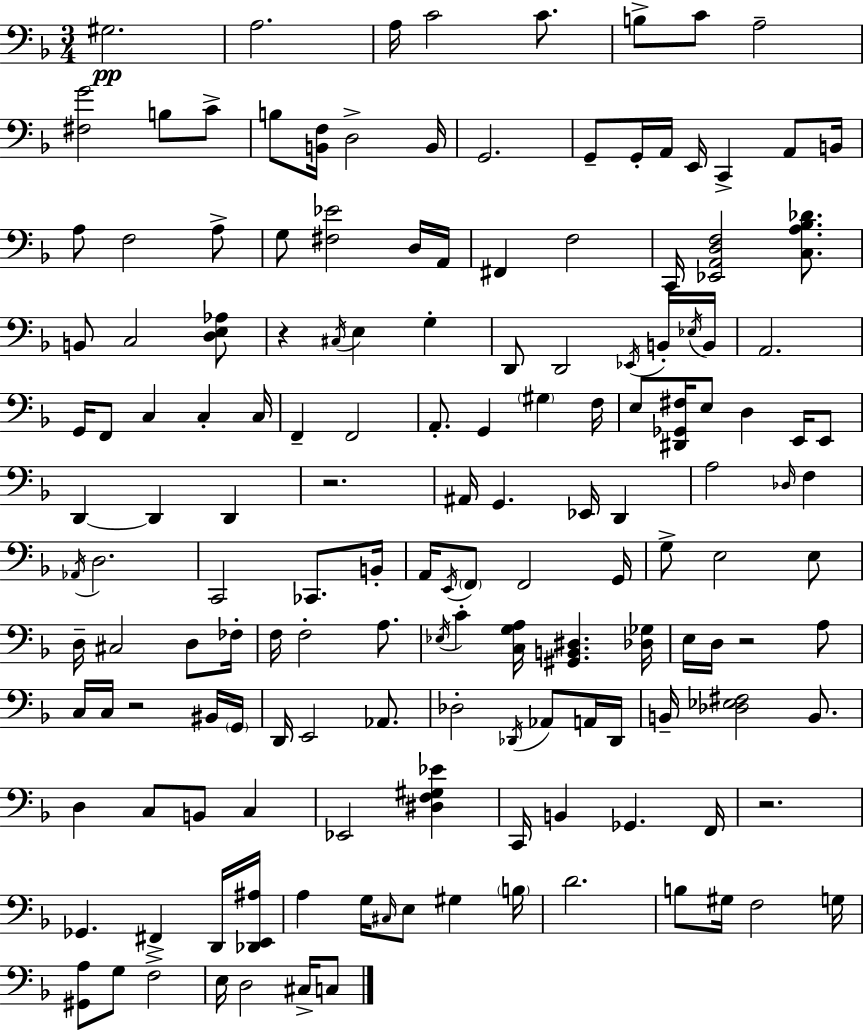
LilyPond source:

{
  \clef bass
  \numericTimeSignature
  \time 3/4
  \key f \major
  gis2.\pp | a2. | a16 c'2 c'8. | b8-> c'8 a2-- | \break <fis g'>2 b8 c'8-> | b8 <b, f>16 d2-> b,16 | g,2. | g,8-- g,16-. a,16 e,16 c,4-> a,8 b,16 | \break a8 f2 a8-> | g8 <fis ees'>2 d16 a,16 | fis,4 f2 | c,16 <ees, a, d f>2 <c a bes des'>8. | \break b,8 c2 <d e aes>8 | r4 \acciaccatura { cis16 } e4 g4-. | d,8 d,2 \acciaccatura { ees,16 } b,16-. \acciaccatura { ees16 } b,16 | a,2. | \break g,16 f,8 c4 c4-. c16 | f,4-- f,2 | a,8.-. g,4 \parenthesize gis4 f16 | e8 <dis, ges, fis>16 e8 d4 e,16 e,8 | \break d,4~ d,4 d,4 | r2. | ais,16 g,4. ees,16 d,4 | a2 \grace { des16 } f4 | \break \acciaccatura { aes,16 } d2. | c,2 ces,8. b,16-. | a,16 \acciaccatura { e,16 } \parenthesize f,8 f,2 g,16 | g8-> e2 e8 | \break d16-- cis2 d8 fes16-. | f16 f2-. a8. | \acciaccatura { ees16 } c'4-. <c g a>16 <gis, b, dis>4. <des ges>16 | e16 d16 r2 a8 | \break c16 c16 r2 bis,16 \parenthesize g,16 | d,16 e,2 aes,8. | des2-. \acciaccatura { des,16 } aes,8 a,16 des,16 | b,16-- <des ees fis>2 b,8. | \break d4 c8 b,8 c4 | ees,2 <dis f gis ees'>4 | c,16 b,4 ges,4. f,16 | r2. | \break ges,4. fis,4-> d,16 <des, e, ais>16 | a4 g16 \grace { cis16 } e8 gis4 \parenthesize b16 | d'2. | b8 gis16 f2 g16 | \break <gis, a>8 g8 f2-> | e16 d2 cis16-> c8 | \bar "|."
}